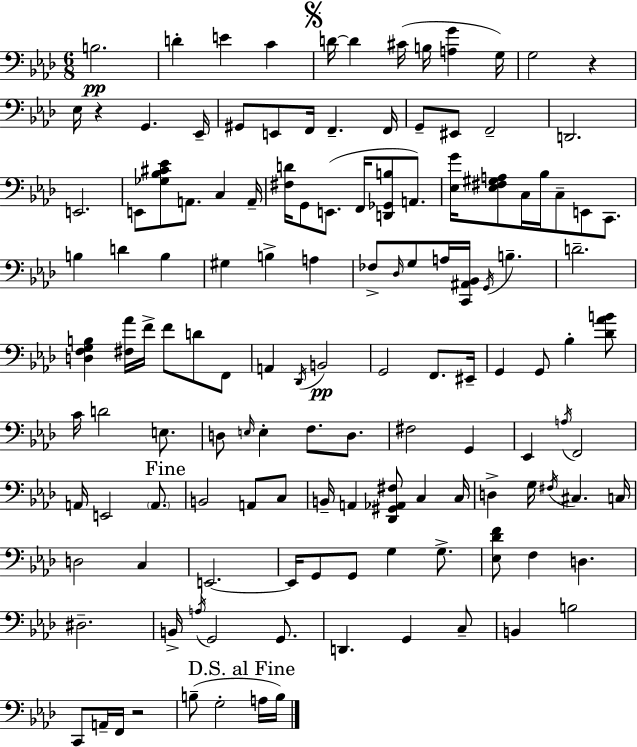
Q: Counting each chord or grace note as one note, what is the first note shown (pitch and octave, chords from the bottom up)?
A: B3